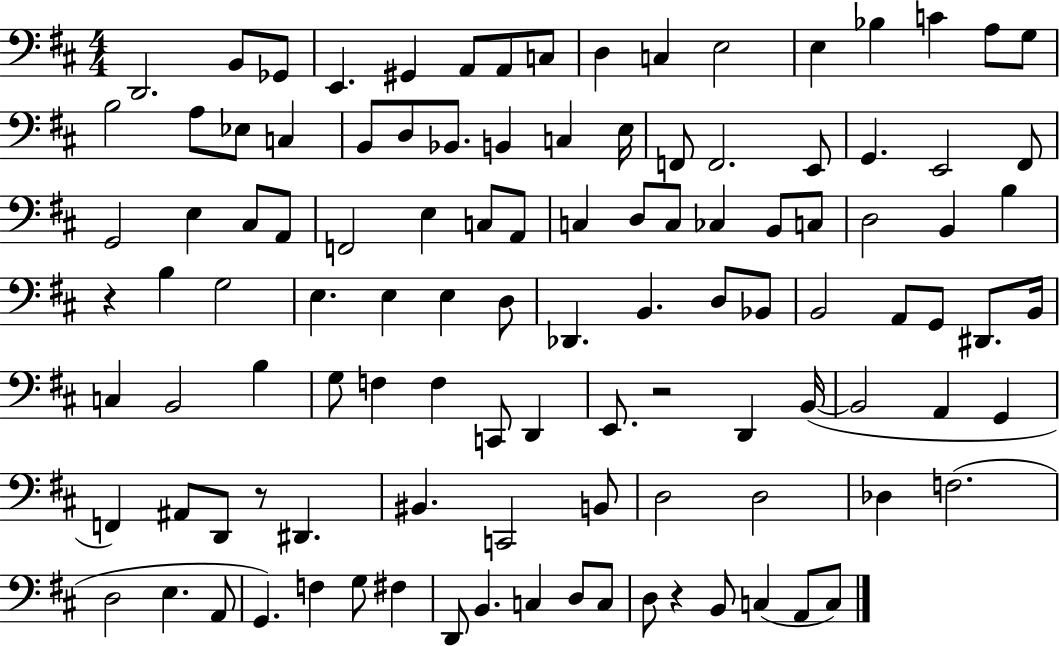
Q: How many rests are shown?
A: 4